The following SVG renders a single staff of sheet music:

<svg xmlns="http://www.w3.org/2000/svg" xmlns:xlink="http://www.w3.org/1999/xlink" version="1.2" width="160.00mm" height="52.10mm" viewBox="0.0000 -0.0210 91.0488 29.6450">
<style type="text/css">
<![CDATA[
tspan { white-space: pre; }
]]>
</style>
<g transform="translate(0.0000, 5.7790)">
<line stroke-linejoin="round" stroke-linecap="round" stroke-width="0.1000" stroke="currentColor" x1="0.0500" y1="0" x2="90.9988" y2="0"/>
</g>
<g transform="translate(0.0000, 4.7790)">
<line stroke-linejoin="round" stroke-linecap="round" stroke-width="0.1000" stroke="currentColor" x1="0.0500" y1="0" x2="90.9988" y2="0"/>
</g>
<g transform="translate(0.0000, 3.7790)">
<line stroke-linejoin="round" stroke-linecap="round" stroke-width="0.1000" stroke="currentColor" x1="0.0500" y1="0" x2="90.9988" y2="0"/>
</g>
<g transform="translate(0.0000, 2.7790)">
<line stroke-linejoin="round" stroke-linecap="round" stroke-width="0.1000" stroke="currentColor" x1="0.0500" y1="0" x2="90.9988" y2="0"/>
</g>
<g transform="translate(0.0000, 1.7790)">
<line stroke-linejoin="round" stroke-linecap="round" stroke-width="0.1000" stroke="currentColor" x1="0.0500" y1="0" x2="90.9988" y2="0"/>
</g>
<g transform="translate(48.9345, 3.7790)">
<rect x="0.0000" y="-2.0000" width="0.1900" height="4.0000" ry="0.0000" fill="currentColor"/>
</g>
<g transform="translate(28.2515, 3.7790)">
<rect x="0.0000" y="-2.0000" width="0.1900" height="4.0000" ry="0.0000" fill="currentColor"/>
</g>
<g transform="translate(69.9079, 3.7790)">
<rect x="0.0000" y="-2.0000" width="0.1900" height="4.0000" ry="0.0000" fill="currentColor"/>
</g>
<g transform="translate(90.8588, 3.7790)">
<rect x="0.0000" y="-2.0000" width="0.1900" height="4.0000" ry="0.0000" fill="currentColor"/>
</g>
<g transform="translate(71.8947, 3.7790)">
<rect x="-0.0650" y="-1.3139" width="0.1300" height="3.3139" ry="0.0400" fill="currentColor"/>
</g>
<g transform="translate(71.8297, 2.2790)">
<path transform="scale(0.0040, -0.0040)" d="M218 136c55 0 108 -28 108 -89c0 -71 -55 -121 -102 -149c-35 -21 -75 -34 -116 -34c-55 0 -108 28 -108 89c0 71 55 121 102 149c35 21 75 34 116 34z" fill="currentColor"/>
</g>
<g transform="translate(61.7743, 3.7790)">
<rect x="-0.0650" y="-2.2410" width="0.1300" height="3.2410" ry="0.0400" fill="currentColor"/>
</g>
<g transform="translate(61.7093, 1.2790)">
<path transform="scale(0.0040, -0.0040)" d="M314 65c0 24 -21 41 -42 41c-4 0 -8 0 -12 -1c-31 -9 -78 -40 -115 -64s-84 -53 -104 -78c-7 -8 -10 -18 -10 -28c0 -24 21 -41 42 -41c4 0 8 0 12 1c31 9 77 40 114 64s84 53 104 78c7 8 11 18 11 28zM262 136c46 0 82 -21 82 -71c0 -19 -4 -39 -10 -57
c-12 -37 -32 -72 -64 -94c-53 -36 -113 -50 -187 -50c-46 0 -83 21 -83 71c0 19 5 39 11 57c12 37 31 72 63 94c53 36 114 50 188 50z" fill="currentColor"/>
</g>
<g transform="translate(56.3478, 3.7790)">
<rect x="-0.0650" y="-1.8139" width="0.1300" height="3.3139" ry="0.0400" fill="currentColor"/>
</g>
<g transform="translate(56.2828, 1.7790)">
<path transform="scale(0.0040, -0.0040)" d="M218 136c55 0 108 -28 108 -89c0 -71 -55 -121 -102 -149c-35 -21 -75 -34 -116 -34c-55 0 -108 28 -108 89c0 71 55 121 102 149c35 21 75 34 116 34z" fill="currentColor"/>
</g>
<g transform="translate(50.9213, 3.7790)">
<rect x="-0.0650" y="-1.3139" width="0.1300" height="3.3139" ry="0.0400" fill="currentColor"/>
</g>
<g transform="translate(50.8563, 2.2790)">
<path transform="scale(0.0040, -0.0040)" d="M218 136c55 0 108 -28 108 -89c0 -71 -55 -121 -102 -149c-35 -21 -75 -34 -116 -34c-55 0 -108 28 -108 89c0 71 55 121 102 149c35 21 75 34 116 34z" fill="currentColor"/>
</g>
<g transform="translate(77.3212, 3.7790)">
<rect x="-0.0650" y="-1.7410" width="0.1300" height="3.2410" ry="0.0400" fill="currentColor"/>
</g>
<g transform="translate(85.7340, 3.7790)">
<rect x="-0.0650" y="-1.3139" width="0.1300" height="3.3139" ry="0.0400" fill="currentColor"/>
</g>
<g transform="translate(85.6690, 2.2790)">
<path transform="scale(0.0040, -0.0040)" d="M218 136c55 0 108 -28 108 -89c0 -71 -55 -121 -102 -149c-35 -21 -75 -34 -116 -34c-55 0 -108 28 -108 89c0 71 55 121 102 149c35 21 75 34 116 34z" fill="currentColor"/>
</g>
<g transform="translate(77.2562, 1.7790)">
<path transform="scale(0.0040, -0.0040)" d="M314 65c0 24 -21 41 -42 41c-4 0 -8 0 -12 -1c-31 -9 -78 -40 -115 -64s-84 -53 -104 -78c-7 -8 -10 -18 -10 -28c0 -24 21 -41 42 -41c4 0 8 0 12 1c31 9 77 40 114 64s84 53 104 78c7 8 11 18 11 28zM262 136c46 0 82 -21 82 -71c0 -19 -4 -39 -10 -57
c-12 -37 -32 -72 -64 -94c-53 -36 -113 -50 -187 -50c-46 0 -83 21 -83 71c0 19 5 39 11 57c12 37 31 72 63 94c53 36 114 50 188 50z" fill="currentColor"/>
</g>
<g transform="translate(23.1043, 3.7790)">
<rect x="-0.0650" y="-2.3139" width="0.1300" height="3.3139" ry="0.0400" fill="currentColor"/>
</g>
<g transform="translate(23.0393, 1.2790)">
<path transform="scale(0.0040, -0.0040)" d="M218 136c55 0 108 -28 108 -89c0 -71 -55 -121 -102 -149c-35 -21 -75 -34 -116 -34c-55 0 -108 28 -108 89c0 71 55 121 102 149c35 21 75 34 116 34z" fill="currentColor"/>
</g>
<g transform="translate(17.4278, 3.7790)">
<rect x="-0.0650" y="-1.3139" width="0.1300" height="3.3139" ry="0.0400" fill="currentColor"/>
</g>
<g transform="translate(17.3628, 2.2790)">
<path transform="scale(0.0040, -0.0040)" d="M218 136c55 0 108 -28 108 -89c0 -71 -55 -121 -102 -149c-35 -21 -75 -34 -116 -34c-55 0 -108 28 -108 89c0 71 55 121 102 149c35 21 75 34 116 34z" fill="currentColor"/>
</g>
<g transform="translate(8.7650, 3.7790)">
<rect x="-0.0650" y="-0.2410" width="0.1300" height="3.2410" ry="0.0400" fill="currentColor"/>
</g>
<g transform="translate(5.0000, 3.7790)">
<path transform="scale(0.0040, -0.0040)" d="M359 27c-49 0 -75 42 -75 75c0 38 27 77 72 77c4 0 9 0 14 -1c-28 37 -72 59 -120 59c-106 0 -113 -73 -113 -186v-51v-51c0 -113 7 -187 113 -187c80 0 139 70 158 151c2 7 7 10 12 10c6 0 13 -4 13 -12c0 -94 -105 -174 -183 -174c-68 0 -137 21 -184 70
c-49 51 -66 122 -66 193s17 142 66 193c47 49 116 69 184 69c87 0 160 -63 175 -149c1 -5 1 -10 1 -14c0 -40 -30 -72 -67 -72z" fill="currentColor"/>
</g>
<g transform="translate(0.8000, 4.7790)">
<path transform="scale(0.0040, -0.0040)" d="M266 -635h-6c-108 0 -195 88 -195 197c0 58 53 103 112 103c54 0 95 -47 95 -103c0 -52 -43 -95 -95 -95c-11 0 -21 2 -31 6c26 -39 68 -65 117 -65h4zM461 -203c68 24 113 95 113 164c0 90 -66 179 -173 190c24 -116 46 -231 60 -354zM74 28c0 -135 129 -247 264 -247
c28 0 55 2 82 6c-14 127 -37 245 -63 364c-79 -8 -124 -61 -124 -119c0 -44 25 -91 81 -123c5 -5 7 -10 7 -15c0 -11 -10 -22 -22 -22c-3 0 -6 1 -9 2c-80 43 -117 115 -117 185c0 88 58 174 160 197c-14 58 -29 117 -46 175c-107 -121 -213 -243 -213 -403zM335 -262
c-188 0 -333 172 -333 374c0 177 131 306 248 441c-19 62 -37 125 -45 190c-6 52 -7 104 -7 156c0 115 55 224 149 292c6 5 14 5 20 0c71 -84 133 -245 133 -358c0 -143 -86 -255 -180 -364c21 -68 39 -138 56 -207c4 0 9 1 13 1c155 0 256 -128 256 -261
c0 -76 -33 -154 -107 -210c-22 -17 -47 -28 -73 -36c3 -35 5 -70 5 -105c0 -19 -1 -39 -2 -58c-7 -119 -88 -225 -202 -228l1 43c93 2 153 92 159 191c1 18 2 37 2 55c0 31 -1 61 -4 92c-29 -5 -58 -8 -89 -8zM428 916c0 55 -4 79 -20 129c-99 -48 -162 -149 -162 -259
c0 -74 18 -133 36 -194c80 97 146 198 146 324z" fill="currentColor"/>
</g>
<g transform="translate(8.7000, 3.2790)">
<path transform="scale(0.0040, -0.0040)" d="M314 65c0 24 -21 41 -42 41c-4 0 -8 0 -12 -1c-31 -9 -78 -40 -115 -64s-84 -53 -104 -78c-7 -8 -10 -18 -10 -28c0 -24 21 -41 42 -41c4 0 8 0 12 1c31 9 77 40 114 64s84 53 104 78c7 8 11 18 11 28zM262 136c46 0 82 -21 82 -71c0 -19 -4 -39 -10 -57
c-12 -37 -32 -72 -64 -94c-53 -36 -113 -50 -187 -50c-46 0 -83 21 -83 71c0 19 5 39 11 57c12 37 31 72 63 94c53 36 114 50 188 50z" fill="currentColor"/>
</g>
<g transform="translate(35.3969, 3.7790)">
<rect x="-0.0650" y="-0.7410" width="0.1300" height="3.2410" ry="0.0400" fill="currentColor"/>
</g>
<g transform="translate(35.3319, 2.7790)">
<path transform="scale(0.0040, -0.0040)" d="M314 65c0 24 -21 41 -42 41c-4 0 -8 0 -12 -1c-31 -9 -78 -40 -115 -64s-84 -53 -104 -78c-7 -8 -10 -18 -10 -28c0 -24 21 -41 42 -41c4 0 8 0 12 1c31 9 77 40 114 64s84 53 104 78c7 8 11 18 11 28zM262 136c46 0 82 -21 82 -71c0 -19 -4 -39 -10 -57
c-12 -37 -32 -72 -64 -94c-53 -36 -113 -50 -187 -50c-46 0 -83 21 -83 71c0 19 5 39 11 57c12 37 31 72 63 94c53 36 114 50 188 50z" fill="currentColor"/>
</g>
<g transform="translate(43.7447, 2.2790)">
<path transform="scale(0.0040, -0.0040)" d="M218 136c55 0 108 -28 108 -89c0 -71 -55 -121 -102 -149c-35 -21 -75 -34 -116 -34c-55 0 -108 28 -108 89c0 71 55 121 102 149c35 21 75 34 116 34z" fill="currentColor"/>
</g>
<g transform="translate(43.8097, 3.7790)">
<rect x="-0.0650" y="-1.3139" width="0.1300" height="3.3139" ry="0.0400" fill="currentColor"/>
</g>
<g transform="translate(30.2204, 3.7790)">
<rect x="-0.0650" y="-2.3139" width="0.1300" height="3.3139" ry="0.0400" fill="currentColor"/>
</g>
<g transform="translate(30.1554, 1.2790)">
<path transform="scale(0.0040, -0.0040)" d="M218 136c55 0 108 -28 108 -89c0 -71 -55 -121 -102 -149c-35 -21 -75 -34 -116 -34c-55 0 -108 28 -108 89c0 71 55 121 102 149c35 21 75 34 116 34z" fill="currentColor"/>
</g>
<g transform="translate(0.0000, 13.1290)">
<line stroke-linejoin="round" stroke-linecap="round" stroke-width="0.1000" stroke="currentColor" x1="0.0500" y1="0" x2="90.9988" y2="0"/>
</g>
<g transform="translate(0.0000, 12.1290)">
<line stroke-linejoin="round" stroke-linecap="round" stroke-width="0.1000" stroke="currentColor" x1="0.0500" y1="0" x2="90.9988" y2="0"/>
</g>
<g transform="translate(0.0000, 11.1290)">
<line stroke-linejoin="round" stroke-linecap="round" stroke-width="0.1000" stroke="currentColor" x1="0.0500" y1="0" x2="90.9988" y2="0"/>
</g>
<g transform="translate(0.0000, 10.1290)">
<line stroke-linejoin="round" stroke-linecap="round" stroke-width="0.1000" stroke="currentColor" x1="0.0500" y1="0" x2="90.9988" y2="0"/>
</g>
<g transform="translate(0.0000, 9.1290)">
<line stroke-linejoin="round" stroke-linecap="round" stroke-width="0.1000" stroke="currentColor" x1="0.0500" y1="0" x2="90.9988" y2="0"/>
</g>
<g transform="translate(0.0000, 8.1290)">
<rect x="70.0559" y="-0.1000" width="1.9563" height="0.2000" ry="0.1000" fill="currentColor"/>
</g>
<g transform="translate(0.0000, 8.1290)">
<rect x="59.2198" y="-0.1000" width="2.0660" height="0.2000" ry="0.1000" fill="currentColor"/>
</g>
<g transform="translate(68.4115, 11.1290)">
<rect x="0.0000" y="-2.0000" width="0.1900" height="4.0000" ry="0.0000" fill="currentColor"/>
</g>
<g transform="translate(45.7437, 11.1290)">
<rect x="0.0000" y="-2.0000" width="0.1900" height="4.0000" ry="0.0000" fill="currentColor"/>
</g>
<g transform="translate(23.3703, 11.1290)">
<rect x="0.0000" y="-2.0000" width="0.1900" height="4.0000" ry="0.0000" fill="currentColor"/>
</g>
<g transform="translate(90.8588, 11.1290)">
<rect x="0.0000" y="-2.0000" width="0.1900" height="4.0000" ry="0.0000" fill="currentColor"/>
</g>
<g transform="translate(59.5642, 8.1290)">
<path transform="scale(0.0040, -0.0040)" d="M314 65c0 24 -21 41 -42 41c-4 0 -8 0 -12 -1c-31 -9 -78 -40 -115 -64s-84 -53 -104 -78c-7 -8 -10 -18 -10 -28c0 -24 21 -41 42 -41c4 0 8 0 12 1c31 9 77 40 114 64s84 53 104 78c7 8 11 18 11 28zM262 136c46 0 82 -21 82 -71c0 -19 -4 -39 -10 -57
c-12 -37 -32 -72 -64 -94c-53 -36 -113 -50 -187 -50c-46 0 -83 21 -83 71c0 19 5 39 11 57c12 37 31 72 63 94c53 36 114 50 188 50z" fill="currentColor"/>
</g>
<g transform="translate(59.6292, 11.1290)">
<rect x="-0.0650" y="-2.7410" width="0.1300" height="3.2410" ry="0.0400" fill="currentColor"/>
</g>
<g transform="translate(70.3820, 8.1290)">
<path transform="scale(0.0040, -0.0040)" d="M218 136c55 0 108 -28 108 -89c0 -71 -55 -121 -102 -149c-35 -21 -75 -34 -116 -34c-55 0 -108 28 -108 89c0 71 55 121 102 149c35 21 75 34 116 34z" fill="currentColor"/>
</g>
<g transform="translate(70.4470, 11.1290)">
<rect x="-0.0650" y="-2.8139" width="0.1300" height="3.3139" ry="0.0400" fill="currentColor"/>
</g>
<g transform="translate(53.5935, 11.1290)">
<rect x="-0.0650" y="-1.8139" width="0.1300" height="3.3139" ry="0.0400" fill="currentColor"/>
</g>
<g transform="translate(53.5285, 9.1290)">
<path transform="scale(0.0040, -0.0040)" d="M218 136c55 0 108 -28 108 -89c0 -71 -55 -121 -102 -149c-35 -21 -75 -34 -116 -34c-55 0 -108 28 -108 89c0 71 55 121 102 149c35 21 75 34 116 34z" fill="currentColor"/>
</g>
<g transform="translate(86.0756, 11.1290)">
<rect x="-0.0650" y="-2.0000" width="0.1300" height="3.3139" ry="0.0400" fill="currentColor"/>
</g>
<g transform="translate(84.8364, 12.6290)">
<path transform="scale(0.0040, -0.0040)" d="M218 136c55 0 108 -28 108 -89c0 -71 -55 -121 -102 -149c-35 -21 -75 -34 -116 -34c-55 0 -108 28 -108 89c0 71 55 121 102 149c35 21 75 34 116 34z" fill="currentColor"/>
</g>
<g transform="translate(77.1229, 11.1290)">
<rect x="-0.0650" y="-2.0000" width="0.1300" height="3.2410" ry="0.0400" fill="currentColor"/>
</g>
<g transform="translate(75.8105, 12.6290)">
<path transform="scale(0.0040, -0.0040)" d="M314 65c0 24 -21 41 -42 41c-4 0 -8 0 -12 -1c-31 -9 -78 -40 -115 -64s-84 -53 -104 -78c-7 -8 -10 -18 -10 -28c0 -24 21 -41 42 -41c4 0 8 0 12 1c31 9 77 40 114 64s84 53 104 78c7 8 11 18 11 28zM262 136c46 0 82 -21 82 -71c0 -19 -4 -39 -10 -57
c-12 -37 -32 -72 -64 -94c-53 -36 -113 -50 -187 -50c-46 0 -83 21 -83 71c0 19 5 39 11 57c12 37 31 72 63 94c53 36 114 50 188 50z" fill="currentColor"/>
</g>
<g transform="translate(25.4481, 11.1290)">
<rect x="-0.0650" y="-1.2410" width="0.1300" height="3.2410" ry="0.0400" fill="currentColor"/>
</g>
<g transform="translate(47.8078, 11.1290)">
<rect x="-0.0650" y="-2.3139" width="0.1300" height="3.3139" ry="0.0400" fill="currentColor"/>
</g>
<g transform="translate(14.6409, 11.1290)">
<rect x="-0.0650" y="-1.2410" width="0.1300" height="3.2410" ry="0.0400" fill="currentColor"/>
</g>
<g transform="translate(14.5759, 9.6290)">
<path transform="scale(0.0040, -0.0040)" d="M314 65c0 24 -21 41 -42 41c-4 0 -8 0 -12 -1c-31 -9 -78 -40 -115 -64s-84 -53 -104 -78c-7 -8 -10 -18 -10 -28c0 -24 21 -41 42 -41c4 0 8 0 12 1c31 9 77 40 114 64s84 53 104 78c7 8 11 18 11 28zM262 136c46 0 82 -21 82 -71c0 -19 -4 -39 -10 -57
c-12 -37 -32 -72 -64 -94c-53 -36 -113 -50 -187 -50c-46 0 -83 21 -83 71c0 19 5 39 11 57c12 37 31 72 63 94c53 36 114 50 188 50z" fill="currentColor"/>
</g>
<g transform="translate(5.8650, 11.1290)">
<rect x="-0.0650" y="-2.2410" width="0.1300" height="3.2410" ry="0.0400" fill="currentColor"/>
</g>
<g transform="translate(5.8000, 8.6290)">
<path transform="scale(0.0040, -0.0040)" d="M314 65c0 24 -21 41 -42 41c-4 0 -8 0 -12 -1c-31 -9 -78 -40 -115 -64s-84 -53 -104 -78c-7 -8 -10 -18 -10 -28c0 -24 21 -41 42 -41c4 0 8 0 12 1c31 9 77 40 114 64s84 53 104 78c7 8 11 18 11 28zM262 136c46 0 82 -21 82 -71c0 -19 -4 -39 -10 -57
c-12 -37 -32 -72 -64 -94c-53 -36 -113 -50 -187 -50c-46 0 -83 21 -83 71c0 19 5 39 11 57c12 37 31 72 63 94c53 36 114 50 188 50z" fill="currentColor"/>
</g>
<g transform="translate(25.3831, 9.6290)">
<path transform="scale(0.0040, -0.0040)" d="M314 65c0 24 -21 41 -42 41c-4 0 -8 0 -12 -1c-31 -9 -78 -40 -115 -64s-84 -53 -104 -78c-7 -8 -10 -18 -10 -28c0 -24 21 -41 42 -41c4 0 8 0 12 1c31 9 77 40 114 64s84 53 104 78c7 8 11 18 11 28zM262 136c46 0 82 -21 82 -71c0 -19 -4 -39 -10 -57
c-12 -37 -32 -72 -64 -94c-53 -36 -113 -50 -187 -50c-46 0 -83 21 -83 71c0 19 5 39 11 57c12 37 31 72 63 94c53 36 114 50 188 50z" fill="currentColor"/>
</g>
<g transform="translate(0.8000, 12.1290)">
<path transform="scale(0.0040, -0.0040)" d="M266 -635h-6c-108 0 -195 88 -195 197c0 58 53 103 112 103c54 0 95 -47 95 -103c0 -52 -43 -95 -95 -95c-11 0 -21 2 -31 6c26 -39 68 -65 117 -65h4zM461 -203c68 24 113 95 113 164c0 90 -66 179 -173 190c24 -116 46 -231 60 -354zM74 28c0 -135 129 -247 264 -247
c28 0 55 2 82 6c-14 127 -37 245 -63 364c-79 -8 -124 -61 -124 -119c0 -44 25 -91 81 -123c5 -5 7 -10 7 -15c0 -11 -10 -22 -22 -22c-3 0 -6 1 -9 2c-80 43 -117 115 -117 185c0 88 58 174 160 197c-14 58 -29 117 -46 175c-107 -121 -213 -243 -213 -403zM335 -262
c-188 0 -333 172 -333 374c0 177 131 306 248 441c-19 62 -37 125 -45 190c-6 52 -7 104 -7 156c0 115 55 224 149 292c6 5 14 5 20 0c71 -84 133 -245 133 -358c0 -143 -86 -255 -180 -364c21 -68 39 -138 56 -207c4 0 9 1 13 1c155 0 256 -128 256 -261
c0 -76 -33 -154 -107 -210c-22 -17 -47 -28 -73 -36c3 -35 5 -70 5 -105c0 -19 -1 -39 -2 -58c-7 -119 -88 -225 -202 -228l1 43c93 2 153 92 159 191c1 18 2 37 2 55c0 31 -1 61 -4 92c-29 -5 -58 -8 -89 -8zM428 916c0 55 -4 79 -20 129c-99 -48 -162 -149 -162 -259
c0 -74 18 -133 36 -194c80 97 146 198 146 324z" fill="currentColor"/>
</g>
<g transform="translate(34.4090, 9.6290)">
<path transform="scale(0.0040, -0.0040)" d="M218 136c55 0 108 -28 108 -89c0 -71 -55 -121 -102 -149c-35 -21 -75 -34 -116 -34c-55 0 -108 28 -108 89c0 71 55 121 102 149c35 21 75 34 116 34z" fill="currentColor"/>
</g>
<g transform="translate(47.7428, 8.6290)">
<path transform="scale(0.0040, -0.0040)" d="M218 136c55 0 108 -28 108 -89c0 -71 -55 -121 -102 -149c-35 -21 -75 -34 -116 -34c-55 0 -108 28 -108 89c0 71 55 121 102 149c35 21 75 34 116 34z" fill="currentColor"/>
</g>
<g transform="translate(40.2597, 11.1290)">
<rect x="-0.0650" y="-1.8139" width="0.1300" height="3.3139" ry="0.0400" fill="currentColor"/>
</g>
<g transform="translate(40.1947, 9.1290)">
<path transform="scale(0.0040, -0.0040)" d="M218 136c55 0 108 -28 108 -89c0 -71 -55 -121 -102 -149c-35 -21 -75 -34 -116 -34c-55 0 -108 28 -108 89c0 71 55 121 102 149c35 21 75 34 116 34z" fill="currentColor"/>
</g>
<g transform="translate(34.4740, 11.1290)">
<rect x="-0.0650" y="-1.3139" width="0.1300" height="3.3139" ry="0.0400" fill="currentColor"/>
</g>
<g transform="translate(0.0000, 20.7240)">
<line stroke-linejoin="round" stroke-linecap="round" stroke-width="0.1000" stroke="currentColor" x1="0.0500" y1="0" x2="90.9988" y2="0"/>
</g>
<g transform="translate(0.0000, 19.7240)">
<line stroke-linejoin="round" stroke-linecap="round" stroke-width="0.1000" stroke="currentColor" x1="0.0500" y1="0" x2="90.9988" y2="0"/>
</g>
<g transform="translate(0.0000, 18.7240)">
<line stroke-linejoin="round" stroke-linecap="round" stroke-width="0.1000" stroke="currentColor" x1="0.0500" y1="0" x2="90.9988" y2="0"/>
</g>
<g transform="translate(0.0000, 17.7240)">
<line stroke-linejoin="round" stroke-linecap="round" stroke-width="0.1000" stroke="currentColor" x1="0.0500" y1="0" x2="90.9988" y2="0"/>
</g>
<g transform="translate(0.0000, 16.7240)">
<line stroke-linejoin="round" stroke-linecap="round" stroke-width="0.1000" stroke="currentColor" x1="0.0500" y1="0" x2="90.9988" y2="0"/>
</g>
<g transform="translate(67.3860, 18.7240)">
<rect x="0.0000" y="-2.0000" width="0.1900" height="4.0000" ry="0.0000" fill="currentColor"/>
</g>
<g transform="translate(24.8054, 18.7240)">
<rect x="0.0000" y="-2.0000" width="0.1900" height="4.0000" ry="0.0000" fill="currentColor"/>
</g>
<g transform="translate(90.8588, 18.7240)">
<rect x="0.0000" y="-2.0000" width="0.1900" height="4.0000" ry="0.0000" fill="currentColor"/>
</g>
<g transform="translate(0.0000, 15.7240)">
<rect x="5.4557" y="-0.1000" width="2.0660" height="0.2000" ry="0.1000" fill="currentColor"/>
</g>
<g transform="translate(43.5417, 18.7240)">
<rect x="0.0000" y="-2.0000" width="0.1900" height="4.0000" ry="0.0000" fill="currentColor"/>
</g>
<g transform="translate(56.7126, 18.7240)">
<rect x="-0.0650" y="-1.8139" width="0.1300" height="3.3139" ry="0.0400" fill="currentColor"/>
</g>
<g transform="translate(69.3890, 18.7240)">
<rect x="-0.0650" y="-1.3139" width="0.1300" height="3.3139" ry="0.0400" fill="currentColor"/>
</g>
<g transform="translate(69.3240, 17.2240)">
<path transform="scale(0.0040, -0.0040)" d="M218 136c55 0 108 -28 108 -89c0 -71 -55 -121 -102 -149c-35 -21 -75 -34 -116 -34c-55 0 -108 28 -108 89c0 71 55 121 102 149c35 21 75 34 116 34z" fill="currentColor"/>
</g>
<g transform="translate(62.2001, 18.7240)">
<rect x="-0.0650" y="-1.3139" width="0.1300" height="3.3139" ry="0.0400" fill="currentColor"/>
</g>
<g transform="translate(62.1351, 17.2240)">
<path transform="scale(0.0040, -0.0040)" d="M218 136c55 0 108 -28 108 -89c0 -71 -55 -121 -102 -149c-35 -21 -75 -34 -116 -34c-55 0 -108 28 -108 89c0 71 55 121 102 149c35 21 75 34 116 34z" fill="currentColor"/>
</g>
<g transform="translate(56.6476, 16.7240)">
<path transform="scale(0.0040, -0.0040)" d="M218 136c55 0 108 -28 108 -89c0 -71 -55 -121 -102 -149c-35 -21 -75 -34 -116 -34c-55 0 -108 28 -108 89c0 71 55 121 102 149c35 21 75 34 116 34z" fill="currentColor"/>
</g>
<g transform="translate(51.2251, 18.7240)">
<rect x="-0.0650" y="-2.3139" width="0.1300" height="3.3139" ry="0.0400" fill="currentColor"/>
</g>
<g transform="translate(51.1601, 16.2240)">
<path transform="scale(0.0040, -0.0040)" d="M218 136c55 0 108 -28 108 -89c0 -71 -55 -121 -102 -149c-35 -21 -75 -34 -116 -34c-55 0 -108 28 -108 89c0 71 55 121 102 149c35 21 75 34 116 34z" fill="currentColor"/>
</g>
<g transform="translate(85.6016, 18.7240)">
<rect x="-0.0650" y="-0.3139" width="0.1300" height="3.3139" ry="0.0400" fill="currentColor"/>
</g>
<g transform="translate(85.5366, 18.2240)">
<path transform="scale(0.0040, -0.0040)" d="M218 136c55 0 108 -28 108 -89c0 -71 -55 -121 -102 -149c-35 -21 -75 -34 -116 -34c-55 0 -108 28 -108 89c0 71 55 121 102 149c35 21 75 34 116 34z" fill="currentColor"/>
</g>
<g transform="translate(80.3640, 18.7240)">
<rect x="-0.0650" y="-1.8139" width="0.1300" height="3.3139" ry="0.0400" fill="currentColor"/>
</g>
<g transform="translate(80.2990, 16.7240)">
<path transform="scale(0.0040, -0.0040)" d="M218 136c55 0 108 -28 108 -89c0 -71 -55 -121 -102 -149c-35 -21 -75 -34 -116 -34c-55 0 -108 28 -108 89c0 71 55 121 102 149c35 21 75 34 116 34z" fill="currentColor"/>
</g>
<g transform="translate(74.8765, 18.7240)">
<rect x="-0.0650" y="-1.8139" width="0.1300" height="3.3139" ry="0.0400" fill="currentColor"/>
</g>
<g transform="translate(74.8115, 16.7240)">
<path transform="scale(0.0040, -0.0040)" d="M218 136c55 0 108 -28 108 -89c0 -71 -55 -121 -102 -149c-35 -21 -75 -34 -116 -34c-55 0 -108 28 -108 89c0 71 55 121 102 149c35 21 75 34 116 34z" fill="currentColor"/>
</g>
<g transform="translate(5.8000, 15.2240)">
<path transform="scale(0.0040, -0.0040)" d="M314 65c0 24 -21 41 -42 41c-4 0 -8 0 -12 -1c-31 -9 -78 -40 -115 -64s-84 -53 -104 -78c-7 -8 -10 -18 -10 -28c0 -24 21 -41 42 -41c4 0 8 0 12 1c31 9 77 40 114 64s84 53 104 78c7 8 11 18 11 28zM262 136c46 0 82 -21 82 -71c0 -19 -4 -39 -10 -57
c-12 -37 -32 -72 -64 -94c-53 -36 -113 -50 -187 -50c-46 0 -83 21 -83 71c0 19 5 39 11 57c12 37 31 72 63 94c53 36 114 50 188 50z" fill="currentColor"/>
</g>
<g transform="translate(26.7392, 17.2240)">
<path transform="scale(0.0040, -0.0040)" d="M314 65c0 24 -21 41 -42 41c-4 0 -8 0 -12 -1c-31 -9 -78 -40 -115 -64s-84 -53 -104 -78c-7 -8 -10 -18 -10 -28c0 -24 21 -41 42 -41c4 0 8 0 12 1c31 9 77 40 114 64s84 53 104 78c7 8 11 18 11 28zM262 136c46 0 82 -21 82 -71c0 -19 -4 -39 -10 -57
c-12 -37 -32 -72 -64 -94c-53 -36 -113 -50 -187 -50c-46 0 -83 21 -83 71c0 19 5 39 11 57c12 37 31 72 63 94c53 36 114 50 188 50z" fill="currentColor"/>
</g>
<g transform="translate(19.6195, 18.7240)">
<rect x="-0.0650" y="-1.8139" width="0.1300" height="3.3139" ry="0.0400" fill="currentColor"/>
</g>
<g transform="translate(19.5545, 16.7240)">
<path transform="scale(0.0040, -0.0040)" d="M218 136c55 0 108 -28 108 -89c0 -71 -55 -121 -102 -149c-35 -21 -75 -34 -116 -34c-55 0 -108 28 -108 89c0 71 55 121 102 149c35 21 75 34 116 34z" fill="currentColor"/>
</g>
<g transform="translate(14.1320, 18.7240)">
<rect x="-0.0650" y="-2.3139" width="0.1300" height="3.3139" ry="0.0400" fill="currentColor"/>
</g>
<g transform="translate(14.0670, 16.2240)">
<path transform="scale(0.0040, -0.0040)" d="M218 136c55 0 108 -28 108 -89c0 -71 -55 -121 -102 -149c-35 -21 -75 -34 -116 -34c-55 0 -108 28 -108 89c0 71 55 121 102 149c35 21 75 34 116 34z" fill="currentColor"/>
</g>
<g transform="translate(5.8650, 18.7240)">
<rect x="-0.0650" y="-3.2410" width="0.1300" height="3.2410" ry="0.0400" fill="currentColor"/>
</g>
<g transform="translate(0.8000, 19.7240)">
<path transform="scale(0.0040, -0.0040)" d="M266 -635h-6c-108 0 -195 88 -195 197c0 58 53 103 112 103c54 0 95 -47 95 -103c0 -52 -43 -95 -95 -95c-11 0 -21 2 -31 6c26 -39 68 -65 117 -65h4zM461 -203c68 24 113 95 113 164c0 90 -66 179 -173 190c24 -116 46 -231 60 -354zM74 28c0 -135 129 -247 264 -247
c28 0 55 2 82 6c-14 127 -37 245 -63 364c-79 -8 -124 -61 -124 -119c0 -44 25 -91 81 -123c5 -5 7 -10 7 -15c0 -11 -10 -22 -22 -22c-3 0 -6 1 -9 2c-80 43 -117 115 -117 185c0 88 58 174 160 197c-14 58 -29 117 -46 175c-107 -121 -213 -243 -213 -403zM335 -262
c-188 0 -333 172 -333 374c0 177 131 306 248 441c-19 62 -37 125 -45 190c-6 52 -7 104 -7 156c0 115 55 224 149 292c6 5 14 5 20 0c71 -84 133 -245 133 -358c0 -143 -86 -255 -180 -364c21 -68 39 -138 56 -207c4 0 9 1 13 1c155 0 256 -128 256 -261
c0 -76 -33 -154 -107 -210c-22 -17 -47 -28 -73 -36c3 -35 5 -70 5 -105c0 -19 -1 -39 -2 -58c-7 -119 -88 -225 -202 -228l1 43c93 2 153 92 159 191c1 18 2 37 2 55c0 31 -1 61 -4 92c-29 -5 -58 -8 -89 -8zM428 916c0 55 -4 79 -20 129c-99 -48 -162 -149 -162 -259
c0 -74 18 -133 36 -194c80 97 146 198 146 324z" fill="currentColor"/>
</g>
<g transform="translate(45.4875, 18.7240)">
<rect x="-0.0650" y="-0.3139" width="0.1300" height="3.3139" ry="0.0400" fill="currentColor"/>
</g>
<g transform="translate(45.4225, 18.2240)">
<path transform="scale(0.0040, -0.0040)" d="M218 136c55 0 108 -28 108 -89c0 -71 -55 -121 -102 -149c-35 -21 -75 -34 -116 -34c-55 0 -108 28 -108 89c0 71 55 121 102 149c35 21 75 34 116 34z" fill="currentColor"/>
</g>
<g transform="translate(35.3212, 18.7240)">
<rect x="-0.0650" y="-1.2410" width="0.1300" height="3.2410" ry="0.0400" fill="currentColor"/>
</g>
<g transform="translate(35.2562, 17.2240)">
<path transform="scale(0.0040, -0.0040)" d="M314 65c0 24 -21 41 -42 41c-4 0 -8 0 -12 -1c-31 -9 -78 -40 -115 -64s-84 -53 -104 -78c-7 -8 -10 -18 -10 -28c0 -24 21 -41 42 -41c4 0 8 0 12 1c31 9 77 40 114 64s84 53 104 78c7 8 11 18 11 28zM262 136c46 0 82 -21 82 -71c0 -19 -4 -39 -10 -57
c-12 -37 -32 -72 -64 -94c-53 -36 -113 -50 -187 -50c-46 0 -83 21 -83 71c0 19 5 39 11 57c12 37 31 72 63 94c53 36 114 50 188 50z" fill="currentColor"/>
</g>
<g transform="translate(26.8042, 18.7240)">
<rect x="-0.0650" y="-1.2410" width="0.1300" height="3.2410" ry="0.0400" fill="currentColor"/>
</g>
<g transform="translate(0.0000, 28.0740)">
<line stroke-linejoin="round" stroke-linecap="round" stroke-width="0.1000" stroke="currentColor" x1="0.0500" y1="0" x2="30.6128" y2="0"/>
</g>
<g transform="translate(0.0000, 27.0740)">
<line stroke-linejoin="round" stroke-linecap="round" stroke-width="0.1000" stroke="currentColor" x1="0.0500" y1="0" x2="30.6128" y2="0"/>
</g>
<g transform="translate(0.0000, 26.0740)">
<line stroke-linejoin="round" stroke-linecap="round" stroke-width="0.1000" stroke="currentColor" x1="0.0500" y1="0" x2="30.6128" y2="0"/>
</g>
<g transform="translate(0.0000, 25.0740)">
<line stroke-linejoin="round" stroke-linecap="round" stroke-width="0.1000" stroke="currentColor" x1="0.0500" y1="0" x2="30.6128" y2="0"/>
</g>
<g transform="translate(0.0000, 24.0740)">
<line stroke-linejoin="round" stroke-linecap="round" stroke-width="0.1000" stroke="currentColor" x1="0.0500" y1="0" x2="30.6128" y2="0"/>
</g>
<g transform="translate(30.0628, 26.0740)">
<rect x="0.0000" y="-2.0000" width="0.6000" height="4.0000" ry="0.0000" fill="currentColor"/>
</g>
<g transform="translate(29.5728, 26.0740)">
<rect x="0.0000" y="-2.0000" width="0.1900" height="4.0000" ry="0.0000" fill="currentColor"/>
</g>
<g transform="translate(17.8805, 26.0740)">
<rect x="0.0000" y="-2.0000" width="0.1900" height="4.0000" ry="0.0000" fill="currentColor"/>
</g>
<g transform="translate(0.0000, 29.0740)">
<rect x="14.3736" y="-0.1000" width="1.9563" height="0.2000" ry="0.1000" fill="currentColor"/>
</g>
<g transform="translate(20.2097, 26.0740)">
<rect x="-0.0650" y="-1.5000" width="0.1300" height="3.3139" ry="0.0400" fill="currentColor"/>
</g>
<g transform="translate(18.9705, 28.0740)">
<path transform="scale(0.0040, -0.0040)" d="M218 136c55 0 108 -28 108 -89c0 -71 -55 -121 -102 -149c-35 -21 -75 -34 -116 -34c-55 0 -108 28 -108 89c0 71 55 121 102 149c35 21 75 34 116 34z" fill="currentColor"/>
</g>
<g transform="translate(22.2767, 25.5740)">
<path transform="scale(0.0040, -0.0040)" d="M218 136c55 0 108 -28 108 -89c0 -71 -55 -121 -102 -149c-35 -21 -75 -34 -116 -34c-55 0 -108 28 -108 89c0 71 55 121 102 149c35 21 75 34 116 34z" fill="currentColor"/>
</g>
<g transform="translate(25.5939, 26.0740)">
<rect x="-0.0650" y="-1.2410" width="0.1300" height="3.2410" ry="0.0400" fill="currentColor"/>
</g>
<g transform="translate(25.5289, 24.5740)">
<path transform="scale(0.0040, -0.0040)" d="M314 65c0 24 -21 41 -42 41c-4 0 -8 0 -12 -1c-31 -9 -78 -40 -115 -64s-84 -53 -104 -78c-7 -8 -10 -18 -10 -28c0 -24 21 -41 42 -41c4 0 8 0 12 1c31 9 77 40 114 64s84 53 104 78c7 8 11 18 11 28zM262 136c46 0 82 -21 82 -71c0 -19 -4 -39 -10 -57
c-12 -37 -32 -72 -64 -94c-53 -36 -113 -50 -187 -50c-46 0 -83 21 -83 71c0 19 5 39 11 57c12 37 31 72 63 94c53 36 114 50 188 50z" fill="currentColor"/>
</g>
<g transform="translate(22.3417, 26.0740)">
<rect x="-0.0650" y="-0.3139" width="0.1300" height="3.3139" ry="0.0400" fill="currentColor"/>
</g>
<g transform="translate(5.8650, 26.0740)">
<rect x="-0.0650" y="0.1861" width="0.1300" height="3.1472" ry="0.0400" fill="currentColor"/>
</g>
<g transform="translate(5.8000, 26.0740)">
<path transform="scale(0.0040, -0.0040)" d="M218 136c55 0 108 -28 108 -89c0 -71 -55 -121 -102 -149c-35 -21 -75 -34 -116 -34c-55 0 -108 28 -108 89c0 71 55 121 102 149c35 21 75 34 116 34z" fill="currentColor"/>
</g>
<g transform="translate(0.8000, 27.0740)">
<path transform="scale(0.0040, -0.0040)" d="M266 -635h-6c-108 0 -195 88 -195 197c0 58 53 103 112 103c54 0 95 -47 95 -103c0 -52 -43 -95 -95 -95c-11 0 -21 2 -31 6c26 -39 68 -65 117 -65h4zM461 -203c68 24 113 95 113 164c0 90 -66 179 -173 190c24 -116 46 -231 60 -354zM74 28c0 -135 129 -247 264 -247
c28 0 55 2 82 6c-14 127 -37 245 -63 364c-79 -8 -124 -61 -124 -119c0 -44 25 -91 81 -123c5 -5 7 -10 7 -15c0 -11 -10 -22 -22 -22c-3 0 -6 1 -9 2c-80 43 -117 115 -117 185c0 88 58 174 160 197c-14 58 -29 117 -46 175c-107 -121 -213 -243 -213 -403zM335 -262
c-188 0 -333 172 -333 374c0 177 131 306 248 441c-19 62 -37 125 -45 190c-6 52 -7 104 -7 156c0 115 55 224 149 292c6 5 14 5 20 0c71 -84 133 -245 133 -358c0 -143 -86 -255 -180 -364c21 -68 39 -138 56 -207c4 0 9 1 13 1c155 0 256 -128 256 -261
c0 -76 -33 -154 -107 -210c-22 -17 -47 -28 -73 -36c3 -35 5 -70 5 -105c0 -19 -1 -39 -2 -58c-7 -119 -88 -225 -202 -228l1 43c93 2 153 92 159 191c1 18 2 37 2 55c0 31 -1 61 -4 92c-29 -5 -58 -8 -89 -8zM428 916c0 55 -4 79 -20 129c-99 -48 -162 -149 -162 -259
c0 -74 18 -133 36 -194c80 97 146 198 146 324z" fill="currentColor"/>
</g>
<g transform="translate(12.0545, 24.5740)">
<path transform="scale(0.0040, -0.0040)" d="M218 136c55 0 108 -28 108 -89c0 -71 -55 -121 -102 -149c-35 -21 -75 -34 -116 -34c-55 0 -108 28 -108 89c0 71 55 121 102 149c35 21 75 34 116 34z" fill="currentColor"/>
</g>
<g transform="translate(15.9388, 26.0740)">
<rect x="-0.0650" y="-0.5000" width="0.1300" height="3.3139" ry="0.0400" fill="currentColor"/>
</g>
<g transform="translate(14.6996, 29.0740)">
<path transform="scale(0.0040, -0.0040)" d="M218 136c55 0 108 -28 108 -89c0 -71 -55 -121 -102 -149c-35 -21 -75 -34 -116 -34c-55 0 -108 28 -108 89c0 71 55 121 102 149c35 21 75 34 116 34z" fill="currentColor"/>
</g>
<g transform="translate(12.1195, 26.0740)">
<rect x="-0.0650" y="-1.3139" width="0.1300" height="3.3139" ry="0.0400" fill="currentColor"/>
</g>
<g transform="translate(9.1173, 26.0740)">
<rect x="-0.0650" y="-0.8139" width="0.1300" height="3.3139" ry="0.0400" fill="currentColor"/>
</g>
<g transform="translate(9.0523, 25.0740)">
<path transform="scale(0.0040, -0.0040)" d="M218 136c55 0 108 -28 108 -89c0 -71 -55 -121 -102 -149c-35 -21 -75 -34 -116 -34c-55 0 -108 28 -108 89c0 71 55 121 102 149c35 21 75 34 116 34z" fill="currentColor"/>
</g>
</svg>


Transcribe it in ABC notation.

X:1
T:
M:C
L:1/8
K:C
c4 e2 g2 | g2 d4 e2 | e2 f2 g4 | e2 f4 e2 |
g4 e4 | e4 e2 f2 | g2 f2 a4 | a2 F4 F2 |
b4 g2 f2 | e4 e4 | c2 g2 f2 e2 | e2 f2 f2 c2 |
B2 d2 e2 C2 | E2 c2 e4 |]